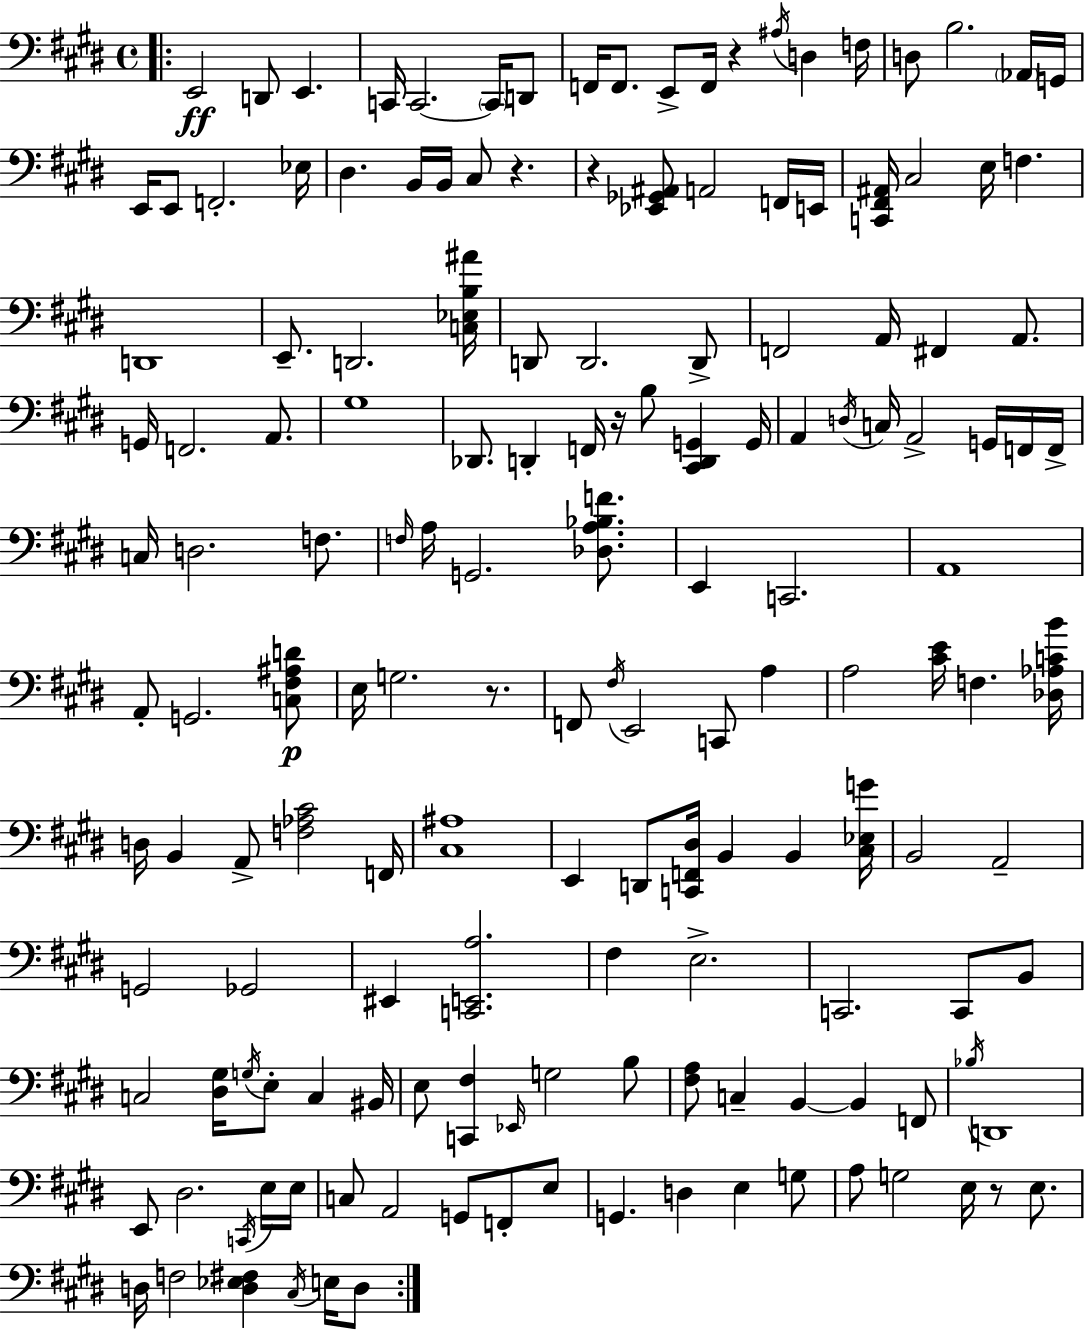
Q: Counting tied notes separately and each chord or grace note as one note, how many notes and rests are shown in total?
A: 157